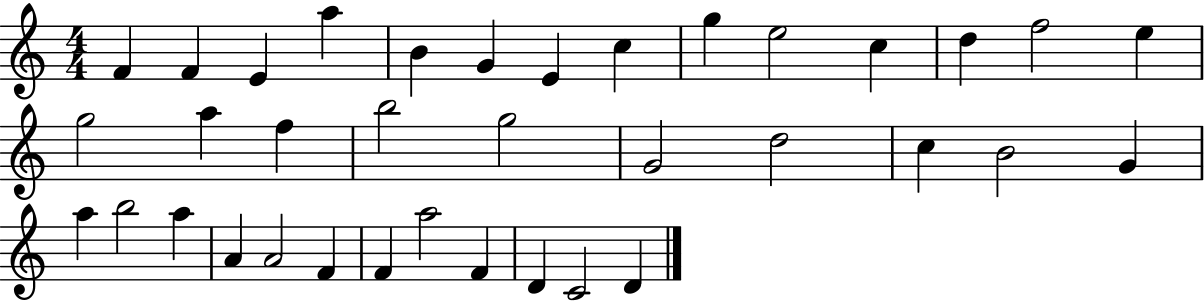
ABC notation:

X:1
T:
M:4/4
L:1/8
K:C
F2 F2 E2 a2 | B2 G2 E2 c2 | g2 e4 c2 | d2 f4 e2 |
g4 a2 f2 | b4 g4 | G4 d4 | c2 B4 G2 |
a2 b4 a2 | A2 A4 F2 | F2 a4 F2 | D2 C4 D2 |]